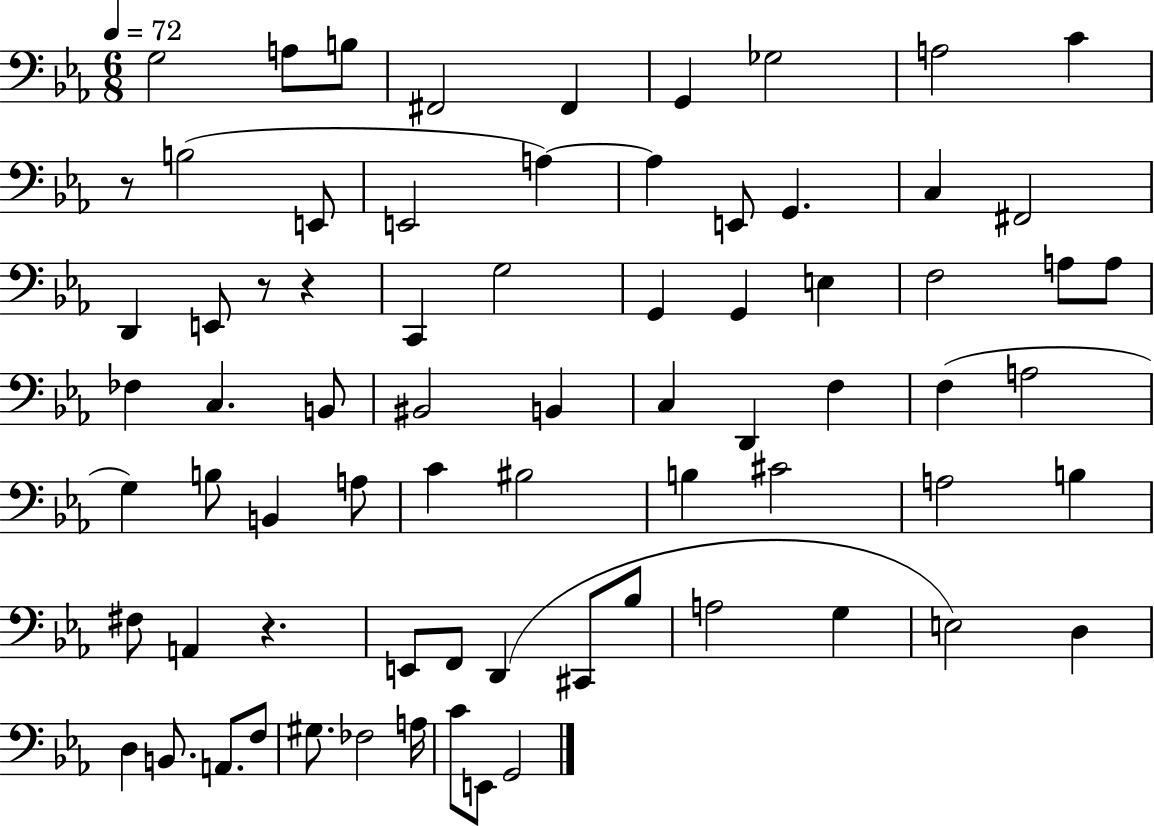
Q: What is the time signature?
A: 6/8